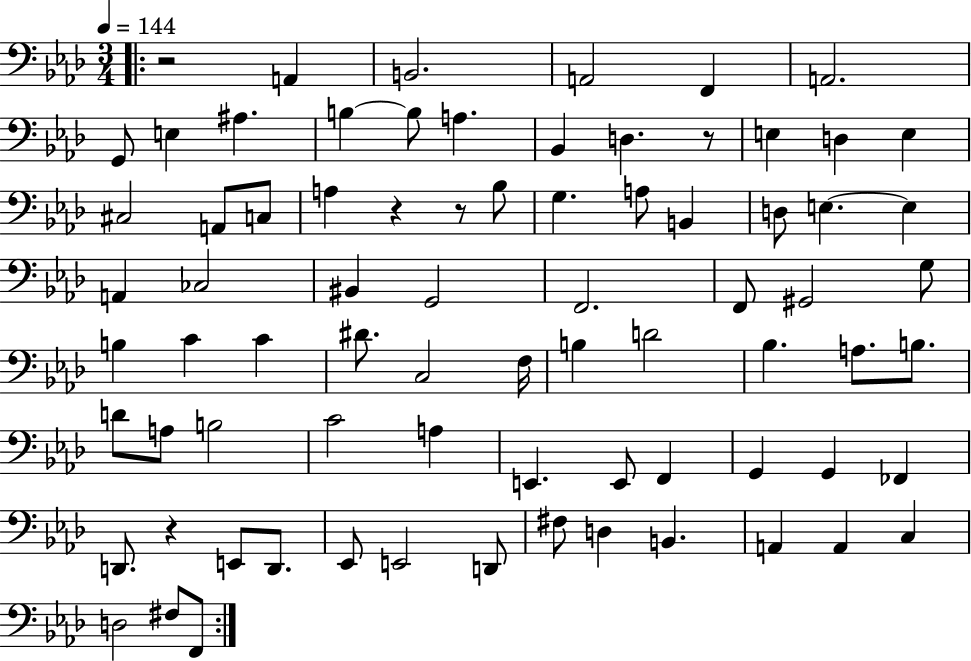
X:1
T:
M:3/4
L:1/8
Q:1/4=144
K:Ab clef=bass
|: z4 =A,,2 | =B,,6 | =A,,4 F,,2 | =A,,6 |
G,, =E,2 ^A,3 | =B,2- =B, =A,3 | B,,2 =D,3 z | =E,2 =D,2 =E,2 |
^C,4 =A,, =C, | =A,2 z2 z B, | G,3 =A, =B,,2 | =D, =E,3- =E,2 |
=A,,2 _C,4 | ^B,,2 G,,4 | F,,6 | F,, ^G,,4 =G, |
=B,2 C2 C2 | ^D3/2 C,4 F,/2 | =B,2 =D4 | B,3 =A,3/2 =B,3/2 |
=D =A, =B,4 | C4 =A,2 | =E,,3 =E,, F,,2 | G,,2 G,,2 _F,,2 |
=D,,3/2 z2 =E,, =D,,3/2 | E,, =E,,4 =D,, | ^F, =D,2 =B,,3 | =A,,2 =A,,2 C,2 |
=D,4 ^F, =F,, :|